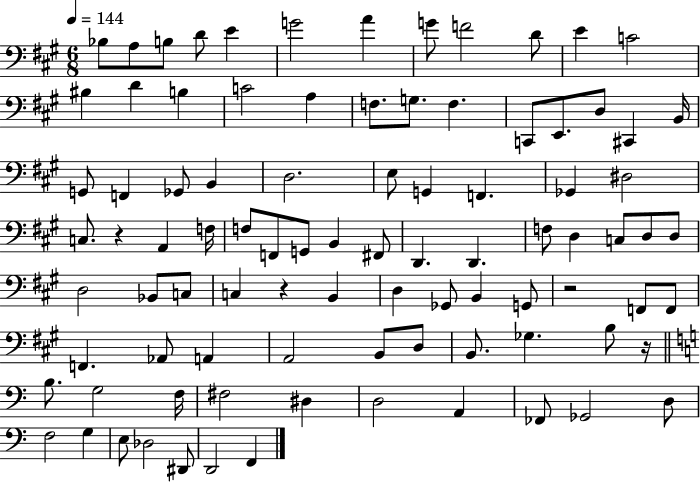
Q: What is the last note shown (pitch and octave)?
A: F2